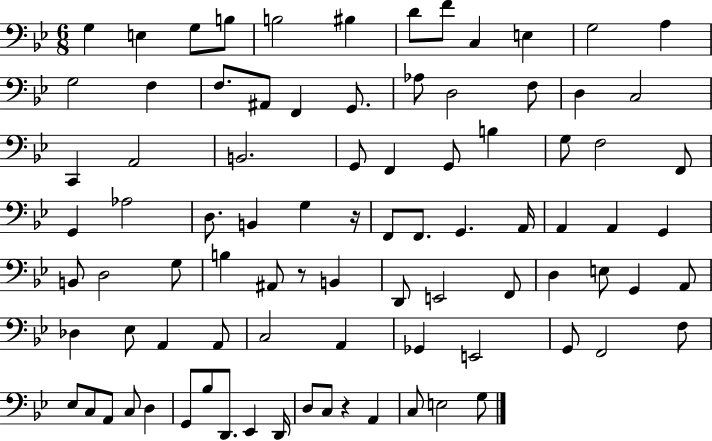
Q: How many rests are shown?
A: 3